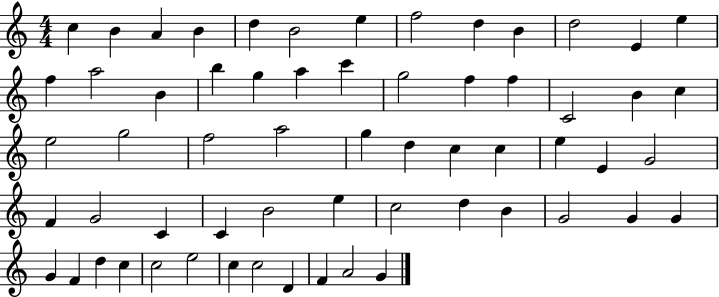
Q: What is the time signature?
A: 4/4